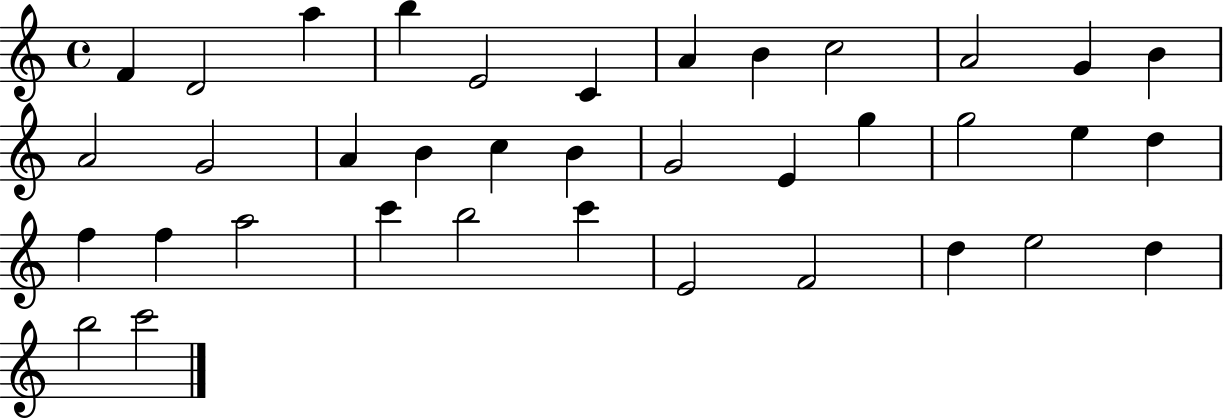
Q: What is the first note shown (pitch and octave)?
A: F4